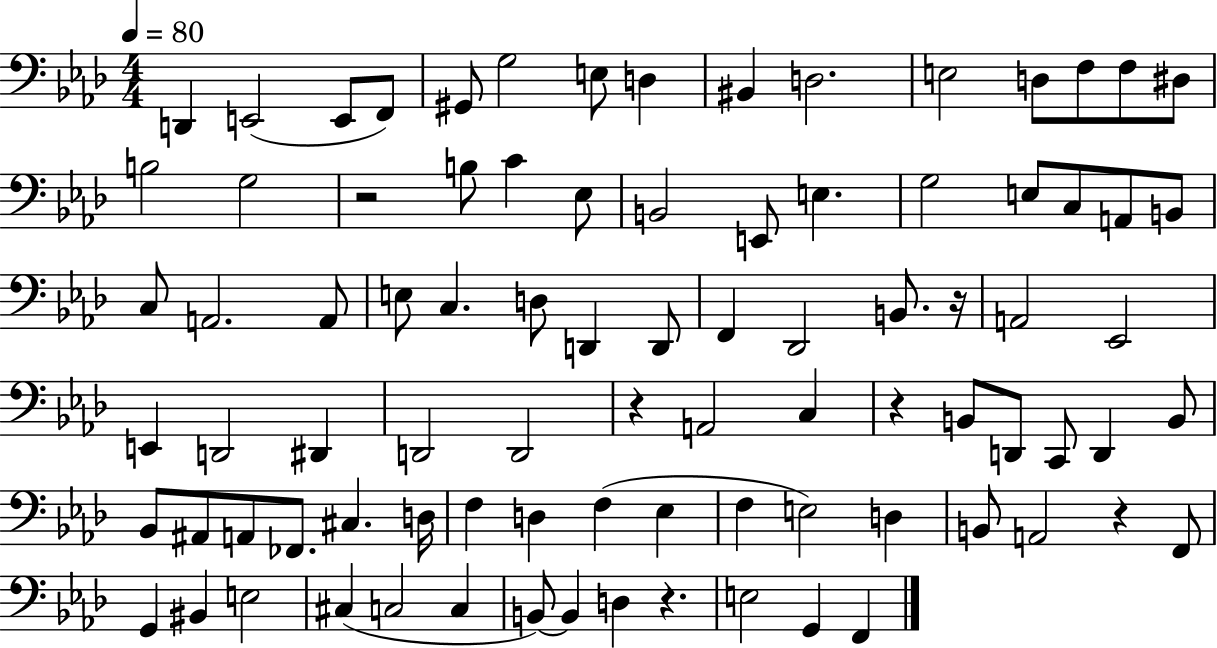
D2/q E2/h E2/e F2/e G#2/e G3/h E3/e D3/q B#2/q D3/h. E3/h D3/e F3/e F3/e D#3/e B3/h G3/h R/h B3/e C4/q Eb3/e B2/h E2/e E3/q. G3/h E3/e C3/e A2/e B2/e C3/e A2/h. A2/e E3/e C3/q. D3/e D2/q D2/e F2/q Db2/h B2/e. R/s A2/h Eb2/h E2/q D2/h D#2/q D2/h D2/h R/q A2/h C3/q R/q B2/e D2/e C2/e D2/q B2/e Bb2/e A#2/e A2/e Fb2/e. C#3/q. D3/s F3/q D3/q F3/q Eb3/q F3/q E3/h D3/q B2/e A2/h R/q F2/e G2/q B#2/q E3/h C#3/q C3/h C3/q B2/e B2/q D3/q R/q. E3/h G2/q F2/q